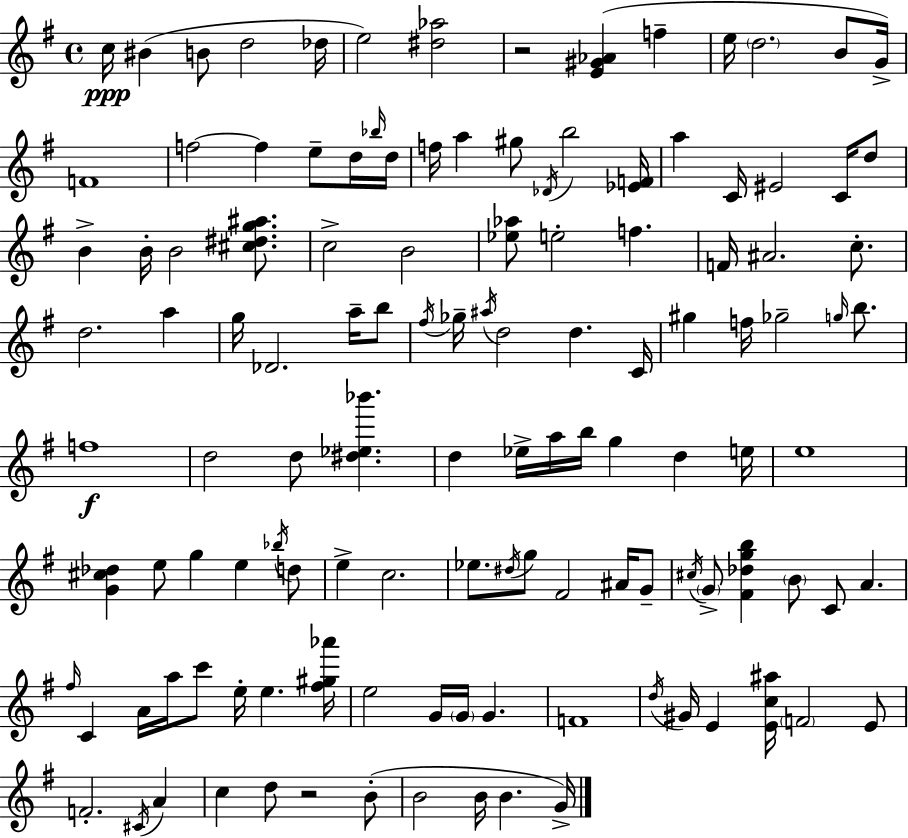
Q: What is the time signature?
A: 4/4